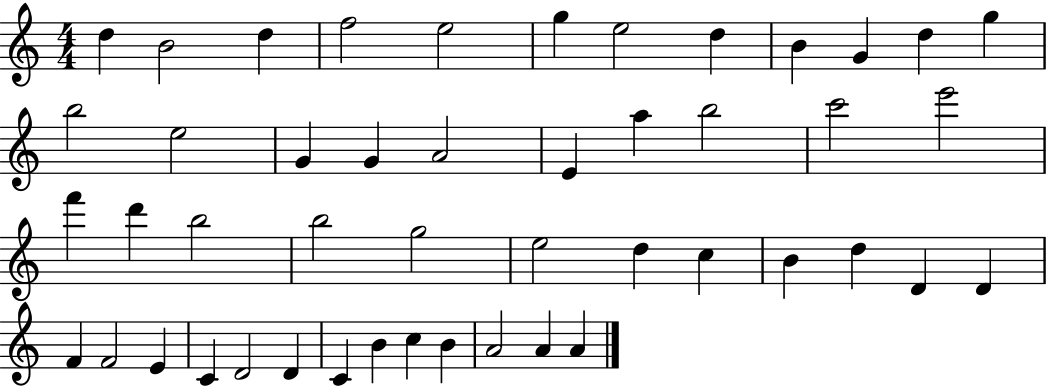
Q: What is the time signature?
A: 4/4